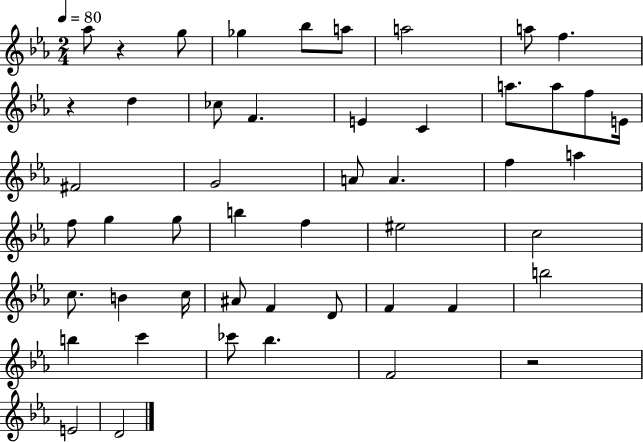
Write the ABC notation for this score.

X:1
T:
M:2/4
L:1/8
Q:1/4=80
K:Eb
a z2 g | _g2 b =a | =a4 | =a f3 |
z2 d2 | _c F3 | =E2 C2 | =a3/2 =a f =E/2 |
^F4 | G4 | =A =A3 | f2 =a2 |
f g2 g | =b2 f2 | ^e4 | c4 |
c3/2 =B2 c/2 | ^A F2 D | F2 F2 | =b4 |
=b2 c'2 | _c' b3 | F4 | z4 |
=E4 | D4 |]